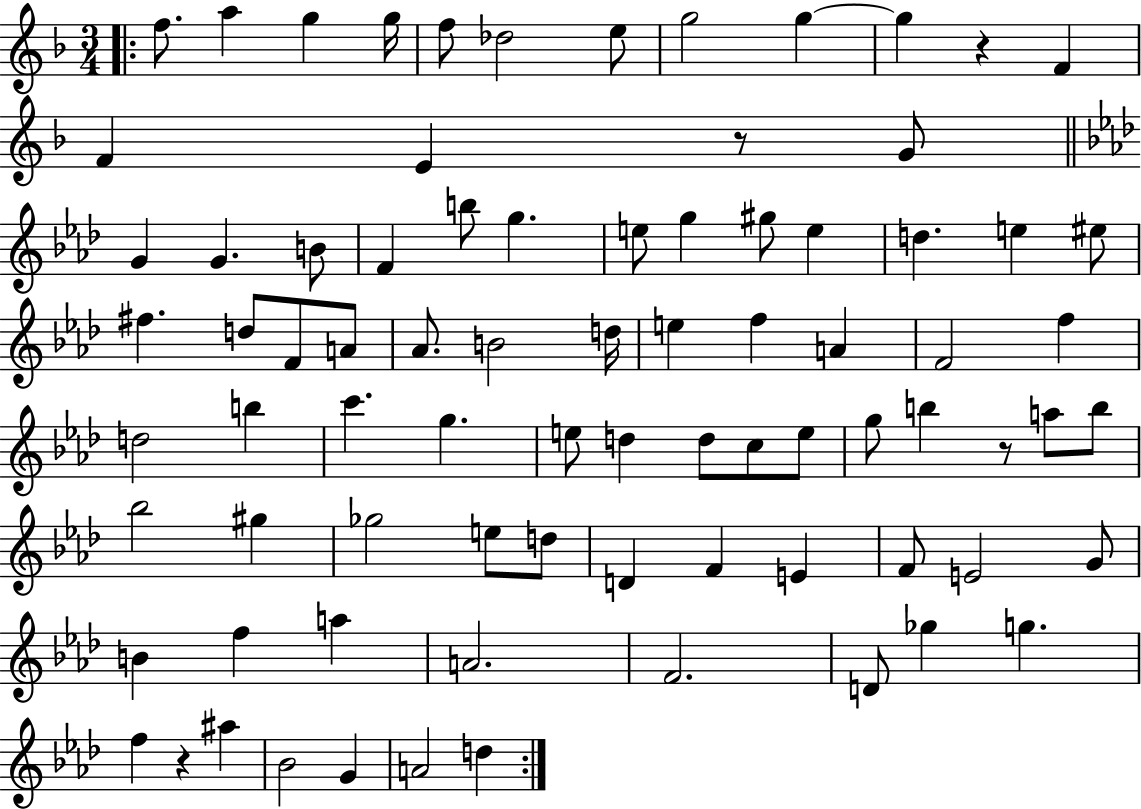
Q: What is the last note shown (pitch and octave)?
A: D5